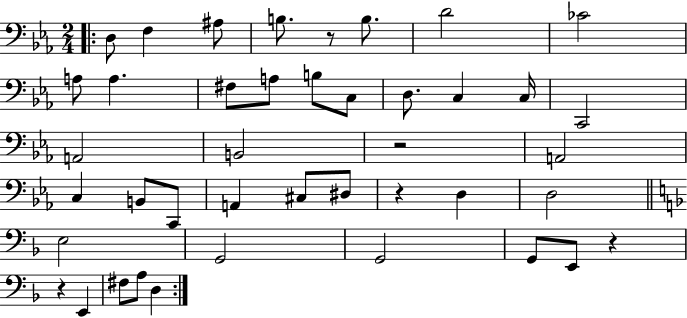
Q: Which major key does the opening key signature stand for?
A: Eb major